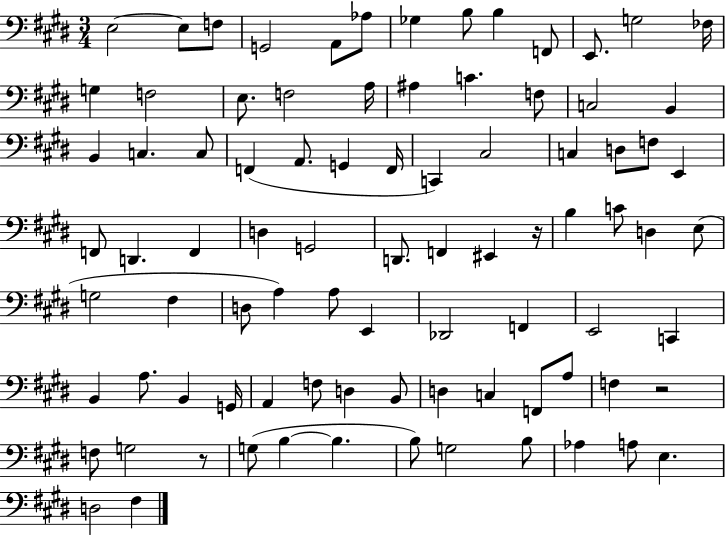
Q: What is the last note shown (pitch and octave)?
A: F#3